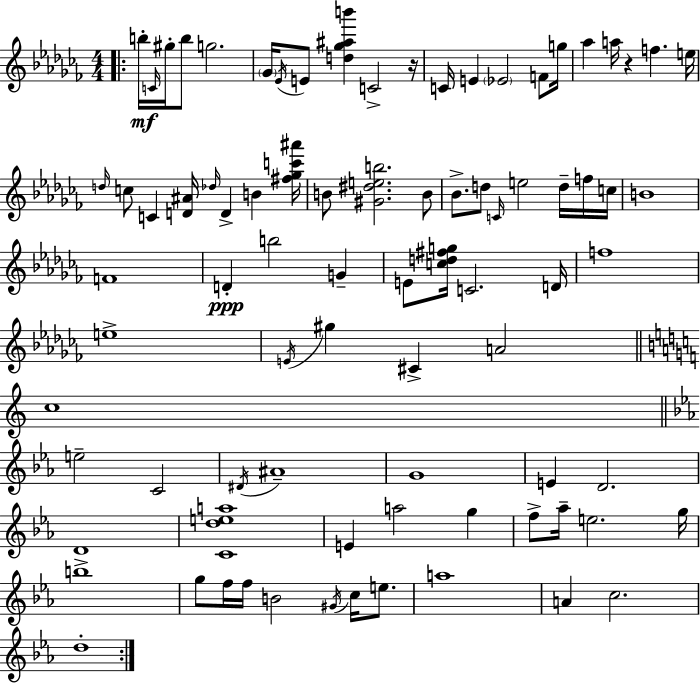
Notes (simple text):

B5/s {C4/s} G#5/s B5/e G5/h. Gb4/s {Eb4/s} E4/e [D5,Gb5,A#5,B6]/q C4/h R/s C4/s E4/q Eb4/h F4/e G5/s Ab5/q A5/s R/q F5/q. E5/s {D5/s} C5/e C4/q [D4,A#4]/s {Db5/s} D4/q B4/q [F#5,Gb5,C6,A#6]/s B4/e [G#4,D#5,E5,B5]/h. B4/e Bb4/e. D5/e {C4/s} E5/h D5/s F5/s C5/s B4/w F4/w D4/q B5/h G4/q E4/e [C5,D5,F#5,G5]/s C4/h. D4/s F5/w E5/w {E4/s} G#5/q C#4/q A4/h C5/w E5/h C4/h {D#4/s} A#4/w G4/w E4/q D4/h. D4/w [C4,D5,E5,A5]/w E4/q A5/h G5/q F5/e Ab5/s E5/h. G5/s B5/w G5/e F5/s F5/s B4/h {G#4/s} C5/s E5/e. A5/w A4/q C5/h. D5/w